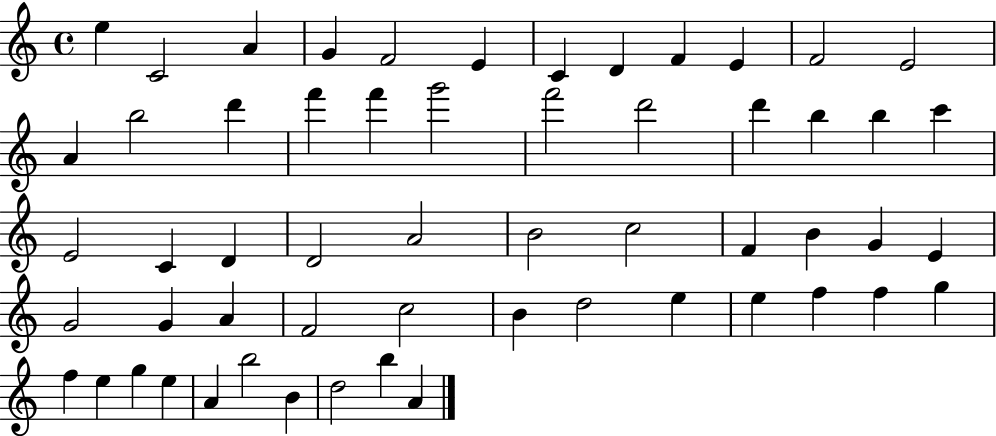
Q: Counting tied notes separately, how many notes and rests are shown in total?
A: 57